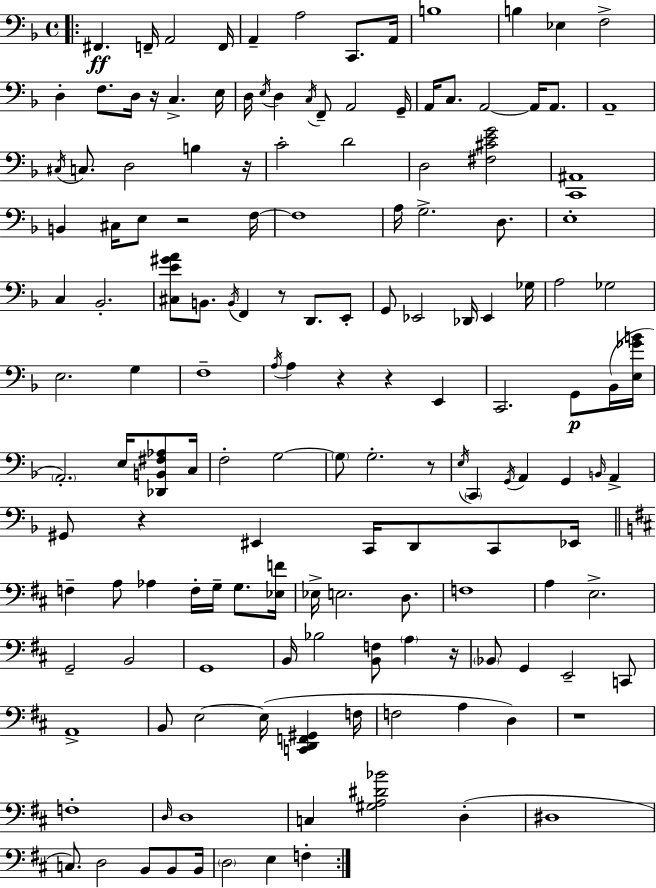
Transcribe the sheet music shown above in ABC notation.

X:1
T:
M:C
L:1/8
K:F clef=bass
|: !ff!^F,,3 !tenuto!=F,,/2 A,,4 =F,,/2 | !tenuto!A,,2 A,4 C,,3/2 A,,/2 | =B,8 | =B,2 _E,2 !accent!F,4 |
.D,2 F,3/2 D,/2 z/2 !accent!C,3 E,/2 | D,/2 {/E,/2} D,2 {/C,/2} !tenuto!F,, A,,4 !tenuto!G,,/2 | A,,/2 C,3/2 A,,4- A,,/2 A,,3/2 | !tenuto!A,,8 |
{/^C,/2} =C,3/2 D,4 =B,2 z/2 | .C4 D4 | D,4 [^F,^CEG]4 | [C,,^A,,]8 |
=B,,2 ^C,/2 E, z4 F,/2- | F,8 | A,/2 !accent!G,6 D,3/2 | .E,8 |
C,2 .B,,6 | [^C,E^GA] =B,,3/2 {/=B,,/2} F,,2 z D,,3/2 .E,, | G,, _E,,4 _D,,/2 _E,,2 _G,/2 | A,4 _G,4 |
E,6 G,2 | !tenuto!F,8 | {/A,/2} A,2 z2 z2 E,,2 | C,,6 !p!G,, (B,,/2 [E,_G=B]/2 |
.A,,6) E,/2 [_D,,=B,,^F,_A,] C,/2 | .F,4 G,4- | G, .G,6 z | {/E,/2} C,,2 {/G,,/2} A,,2 G,,2 {=B,,/2} !accent!A,,2 |
^G,, z2 ^E,,2 C,,/2 D,, C,, _E,,/2 ||
K:Bm clef=bass
!tenuto!=F,2 A, _A,2 .=F,/2 !tenuto!G,/2 G,3/2 [_E,=F]/2 | !accent!_E,/2 =E,6 D,3/2 | =F,8 | A,2 !accent!E,6 |
!tenuto!G,,4 B,,4 | G,,8 | B,,/2 _B,4 [=B,,=F,] A,2 z/2 | _B,, G,,2 !tenuto!E,,4 =C,, |
!accent!A,,8 | B,, E,4- (E,/2 [=C,,D,,=F,,^G,,]2 =F,/2 | =F,4 A,2 D,2) | z8 |
.=F,8 | {D,/2} D,8 | =C,2 [^G,A,^D_B]4 (.=D,2 | ^D,8 |
=C,3/2) D,4 B,, B,, B,,/2 | D,4 E,2 .=F,2 :|